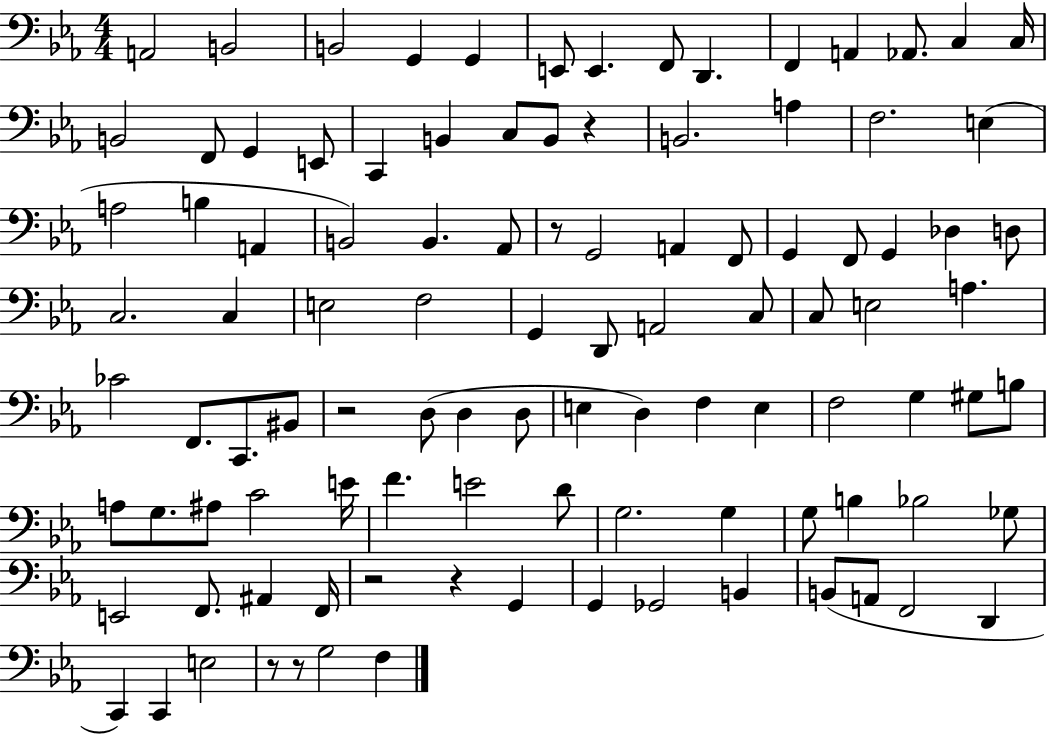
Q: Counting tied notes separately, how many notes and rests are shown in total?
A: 104